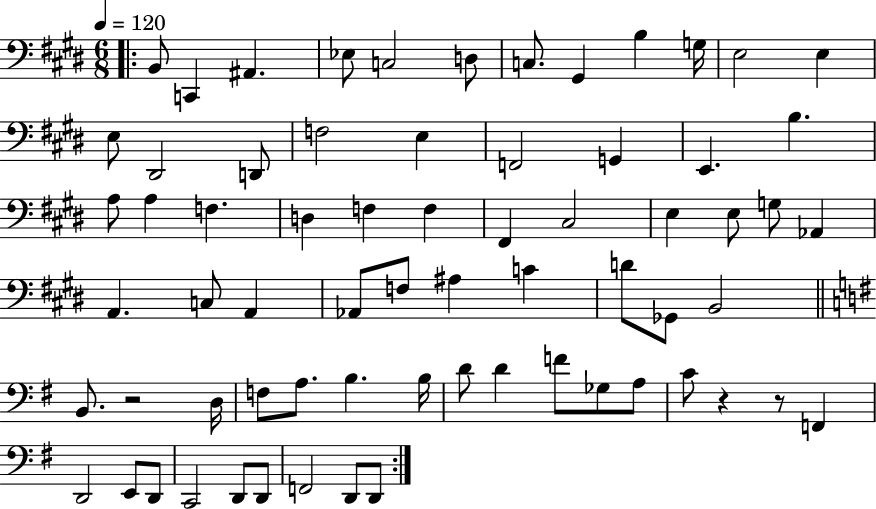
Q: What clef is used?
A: bass